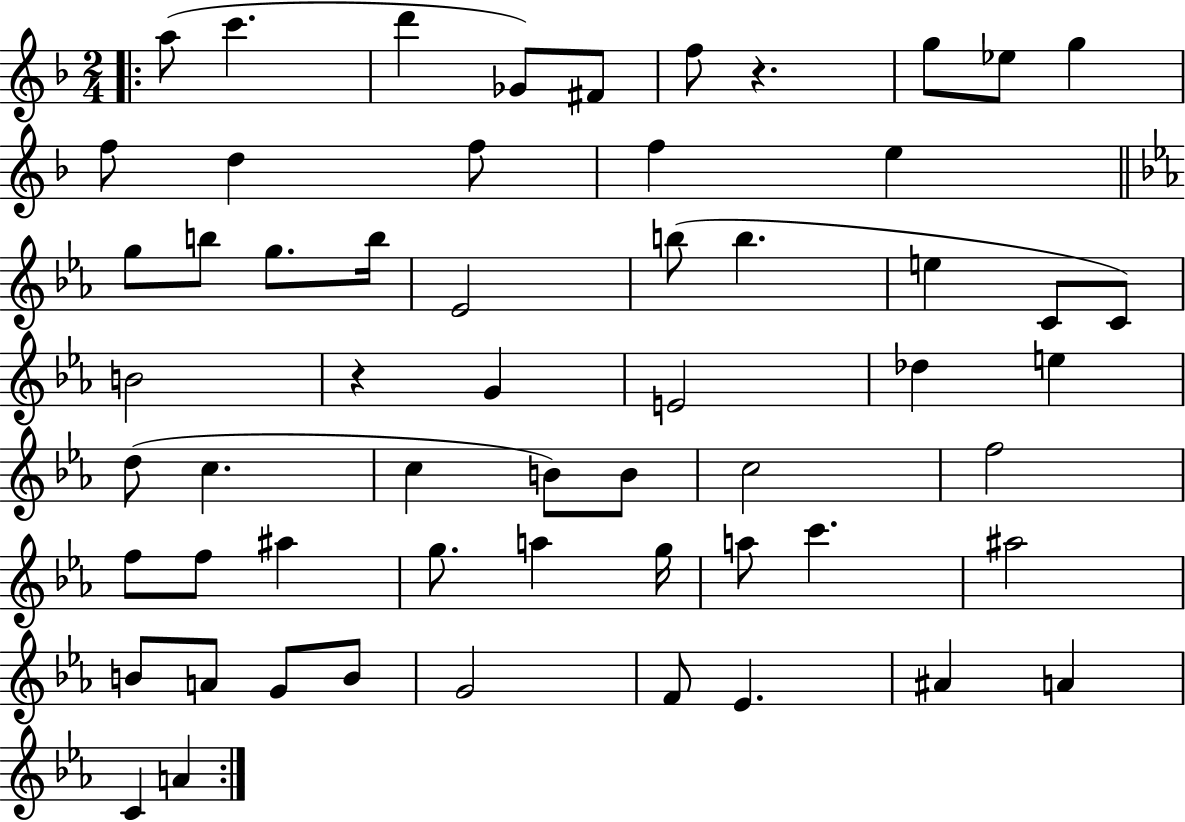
X:1
T:
M:2/4
L:1/8
K:F
|: (a c'3 | d'2 _G) ^F | f z3 | g _e g2 |
f d2 f | f2 e2 ||
K:Eb
g =b g3/2 =b/2 | E4 | (=b =b3 | =e2 C C) |
=B4 | z2 G2 | =E4 | _d2 =e2 |
(d c3 | c2 =B) =B | c4 | f4 |
f f ^a2 | g3/2 =a2 g/2 | =a c'3 | ^a4 |
=B =A G =B | G4 | F E3 | ^A2 =A2 |
C2 =A2 :|